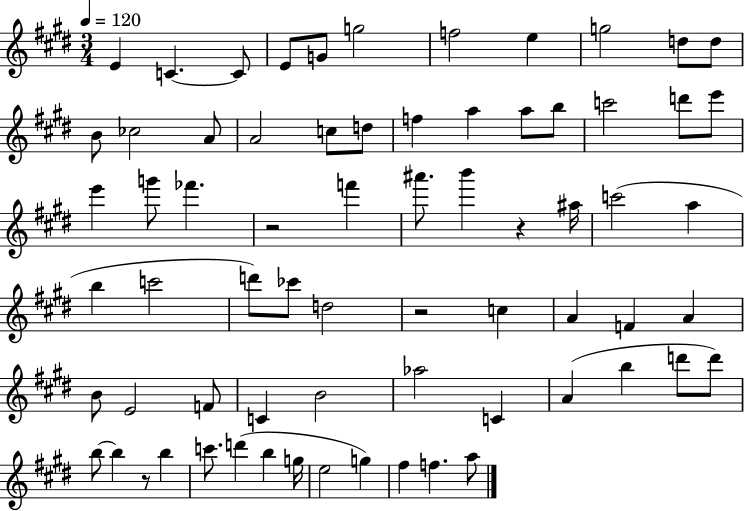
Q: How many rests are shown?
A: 4